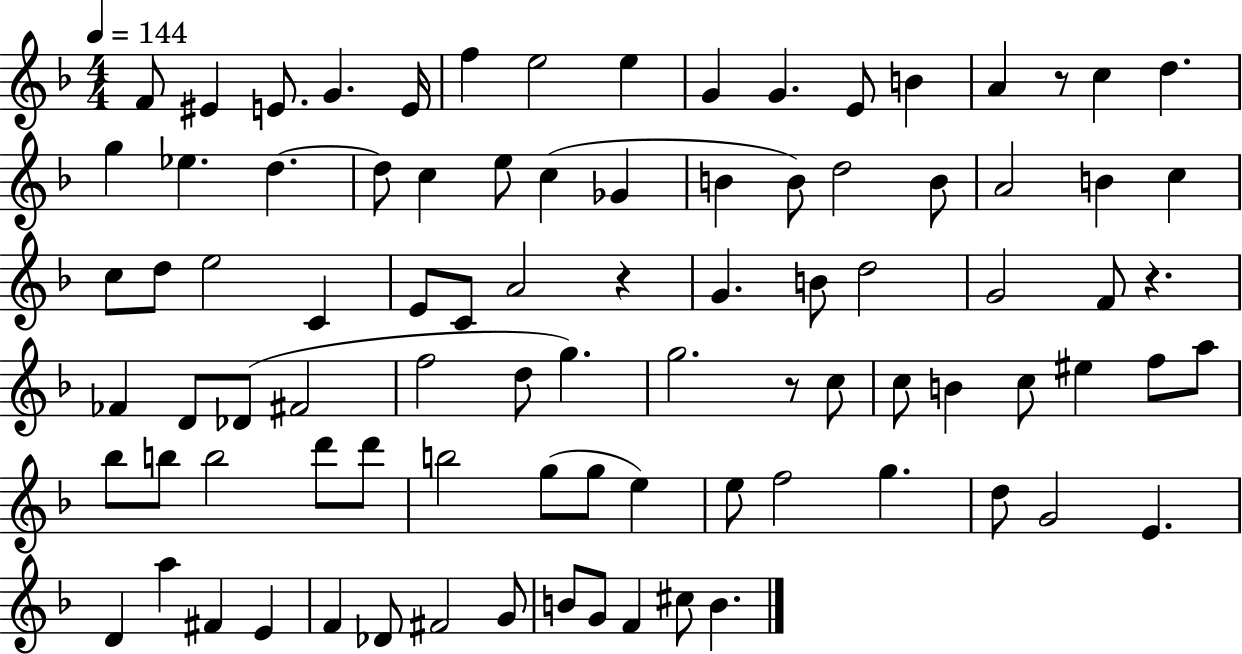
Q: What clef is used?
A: treble